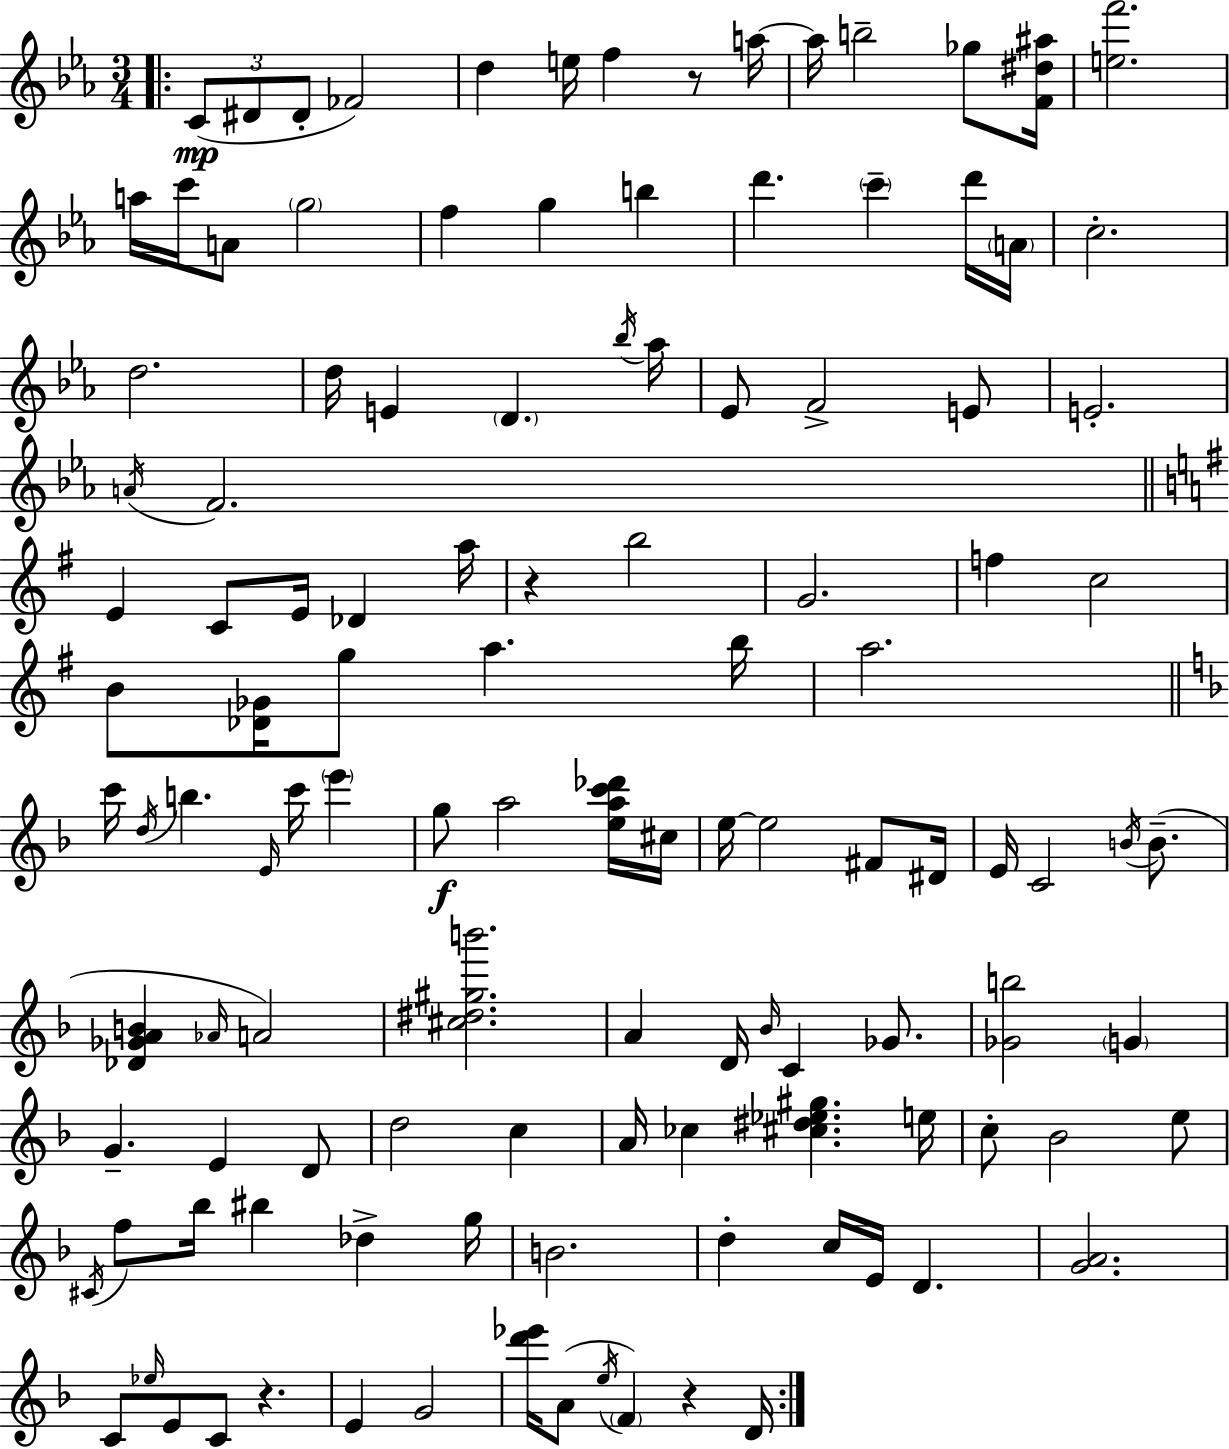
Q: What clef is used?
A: treble